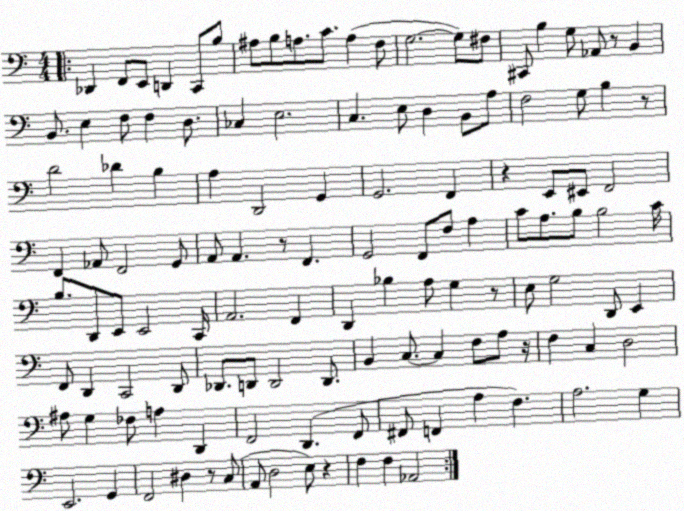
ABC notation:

X:1
T:
M:4/4
L:1/8
K:C clef=bass
|: _D,,2 F,, E,, =D,,2 C,, B, | ^A, B, =A,3/2 C3/2 (=A,2 F, | G,6- G,) ^F, | ^C,, B,2 G, _A,, z B,,2 |
B,,3/2 E,2 F, F,2 D,3/2 | _C,2 E,6 | C,3 E, D,2 B,, A, | F,4 G, B,2 z |
D4 _D2 B,2 | A,2 D,,4 G,,2 | G,,6 F,,2 | z2 E,, ^E,, F,,4 |
F,,2 _A,, F,,4 G,, | A,, A,,3 z F,,3 | G,,4 F,, F, A,2 | C A,3/2 B, B,4 C/2 |
B,3/2 D,, E,, E,,4 C,,/2 | A,,6 F,,2 | D,,2 _B,2 A, G,2 z | E, G,4 D,, E,,2 |
F,, D,,2 C,,4 D,, | _D,,3/2 =D,, =D,,4 =D,,3/2 | B,,2 C,3/2- C,2 F, A, z/2 | F,2 C,2 D,4 |
^A, G,2 _F, =A,2 D,,2 | F,,4 (D,,3 F,, | ^F,, =F,,2 A,2 =F,3) | A,6 G,2 |
E,,6 G,,2 | F,,4 ^D,2 z (C, | A,, D,4 E,) z2 | F,2 F,2 _A,,4 :|